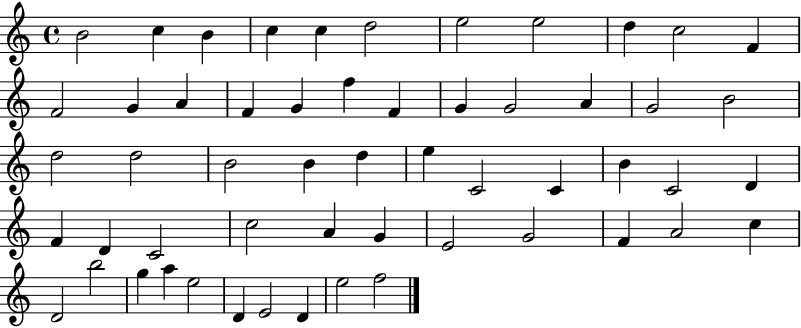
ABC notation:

X:1
T:
M:C
L:1/8
K:C
B4 c2 B2 | c2 c2 d4 | e4 e4 | d2 c4 F2 |
F4 G2 A2 | F2 G2 f2 F2 | G2 G4 A2 | G4 B4 |
d4 d4 | B4 B2 d2 | e2 C4 C2 | B2 C4 D2 |
F2 D2 C4 | c4 A2 G2 | E4 G4 | F2 A4 c2 |
D4 b4 | g2 a2 e4 | D2 E4 D2 | e4 f4 |]